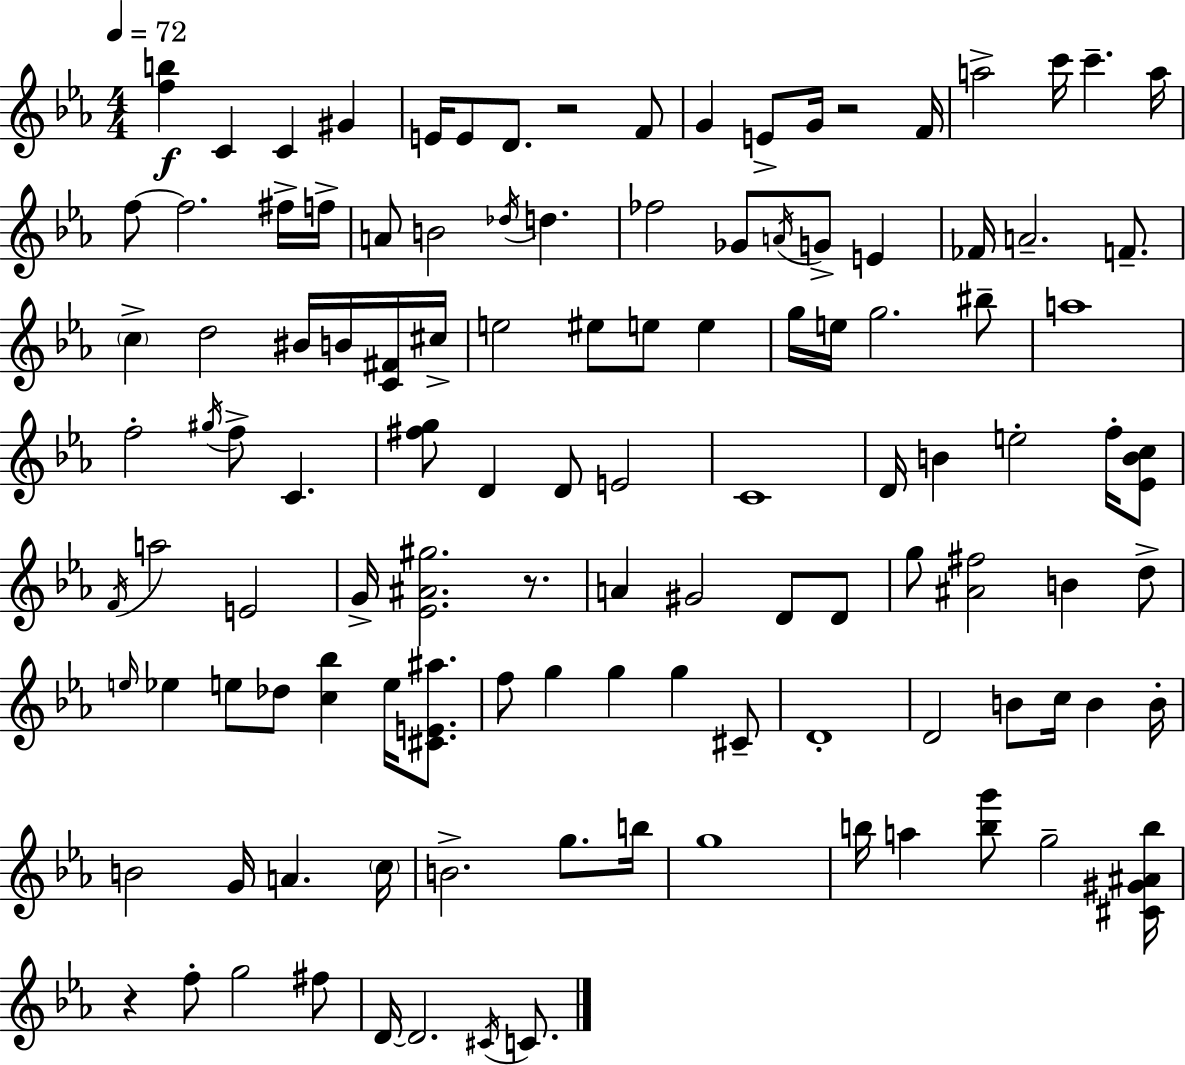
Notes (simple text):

[F5,B5]/q C4/q C4/q G#4/q E4/s E4/e D4/e. R/h F4/e G4/q E4/e G4/s R/h F4/s A5/h C6/s C6/q. A5/s F5/e F5/h. F#5/s F5/s A4/e B4/h {Db5/s} D5/q. Fb5/h Gb4/e {A4/s} G4/e E4/q Fb4/s A4/h. F4/e. C5/q D5/h B#4/s B4/s [C4,F#4]/s C#5/s E5/h E#5/e E5/e E5/q G5/s E5/s G5/h. B#5/e A5/w F5/h {G#5/s} F5/e C4/q. [F#5,G5]/e D4/q D4/e E4/h C4/w D4/s B4/q E5/h F5/s [Eb4,B4,C5]/e {F4/s} A5/h E4/h G4/s [Eb4,A#4,G#5]/h. R/e. A4/q G#4/h D4/e D4/e G5/e [A#4,F#5]/h B4/q D5/e {E5/s} Eb5/q E5/e Db5/e [C5,Bb5]/q E5/s [C#4,E4,A#5]/e. F5/e G5/q G5/q G5/q C#4/e D4/w D4/h B4/e C5/s B4/q B4/s B4/h G4/s A4/q. C5/s B4/h. G5/e. B5/s G5/w B5/s A5/q [B5,G6]/e G5/h [C#4,G#4,A#4,B5]/s R/q F5/e G5/h F#5/e D4/s D4/h. {C#4/s} C4/e.